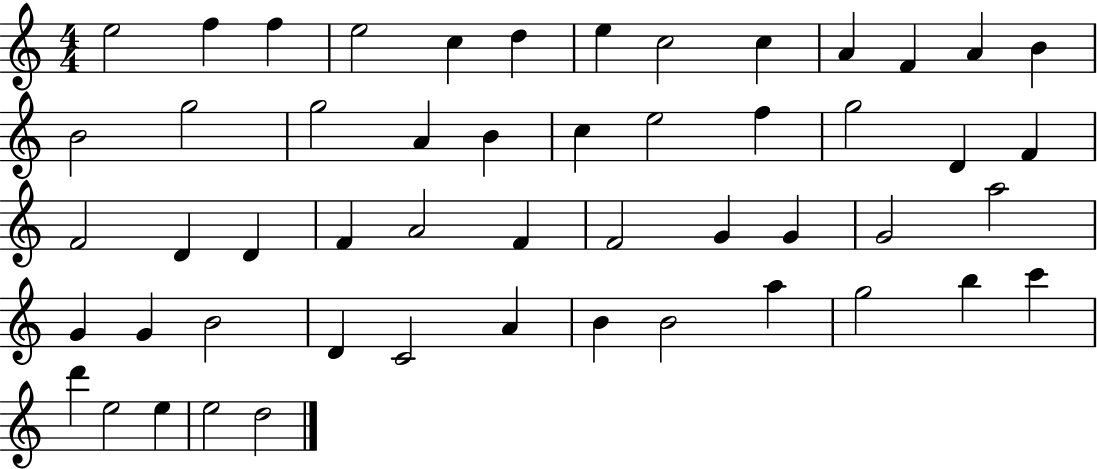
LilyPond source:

{
  \clef treble
  \numericTimeSignature
  \time 4/4
  \key c \major
  e''2 f''4 f''4 | e''2 c''4 d''4 | e''4 c''2 c''4 | a'4 f'4 a'4 b'4 | \break b'2 g''2 | g''2 a'4 b'4 | c''4 e''2 f''4 | g''2 d'4 f'4 | \break f'2 d'4 d'4 | f'4 a'2 f'4 | f'2 g'4 g'4 | g'2 a''2 | \break g'4 g'4 b'2 | d'4 c'2 a'4 | b'4 b'2 a''4 | g''2 b''4 c'''4 | \break d'''4 e''2 e''4 | e''2 d''2 | \bar "|."
}